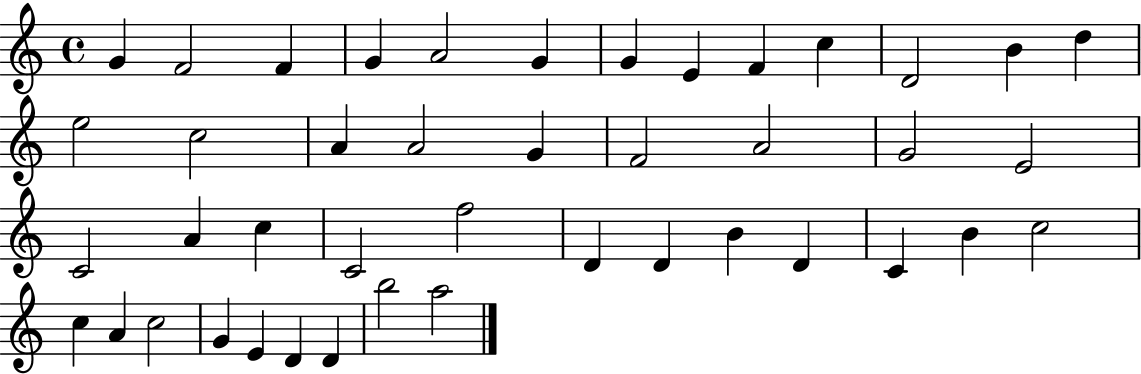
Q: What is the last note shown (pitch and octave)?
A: A5